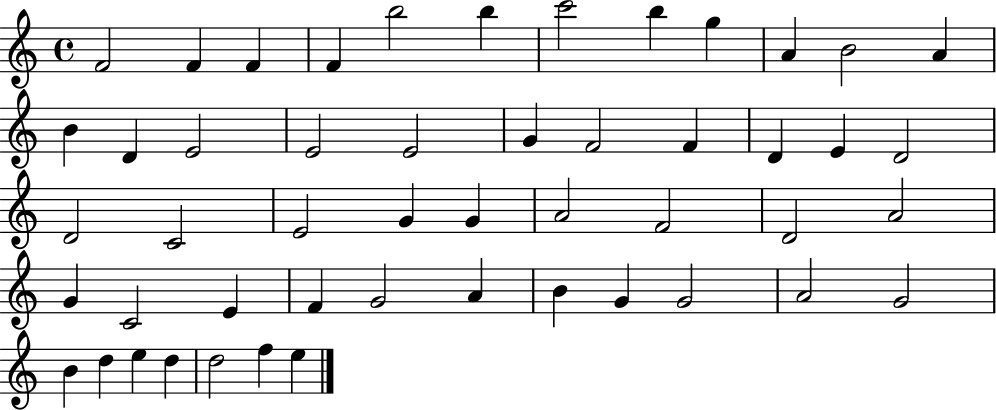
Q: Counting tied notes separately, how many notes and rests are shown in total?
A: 50